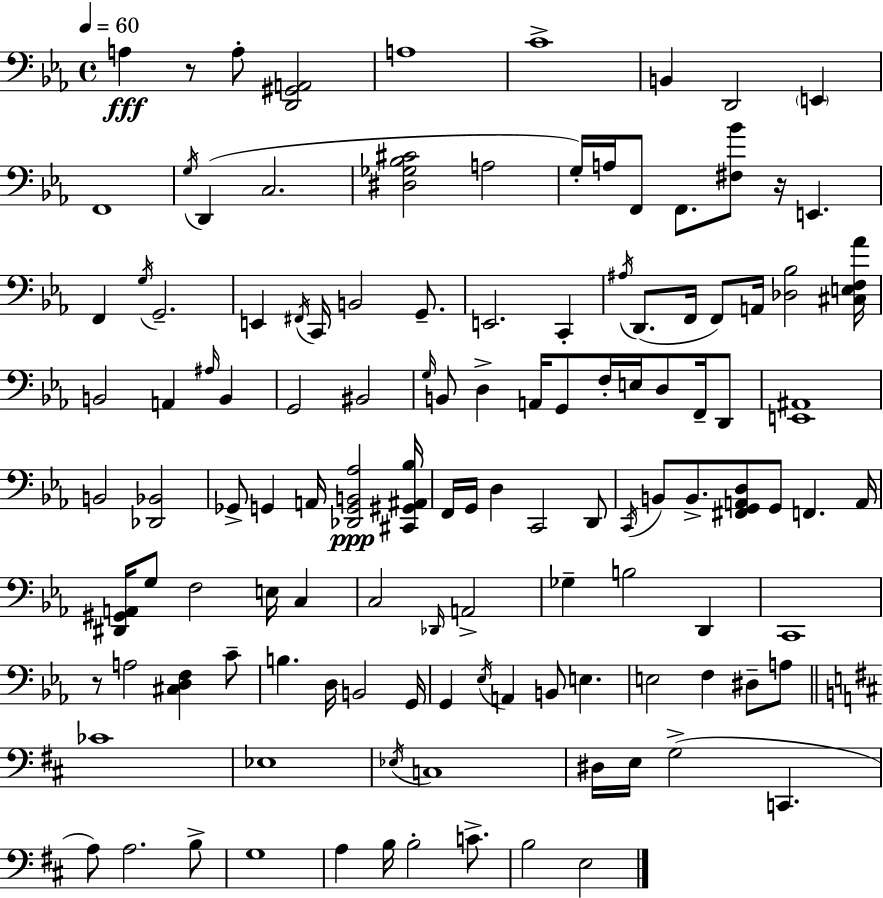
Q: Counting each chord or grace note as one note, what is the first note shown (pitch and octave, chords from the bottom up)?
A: A3